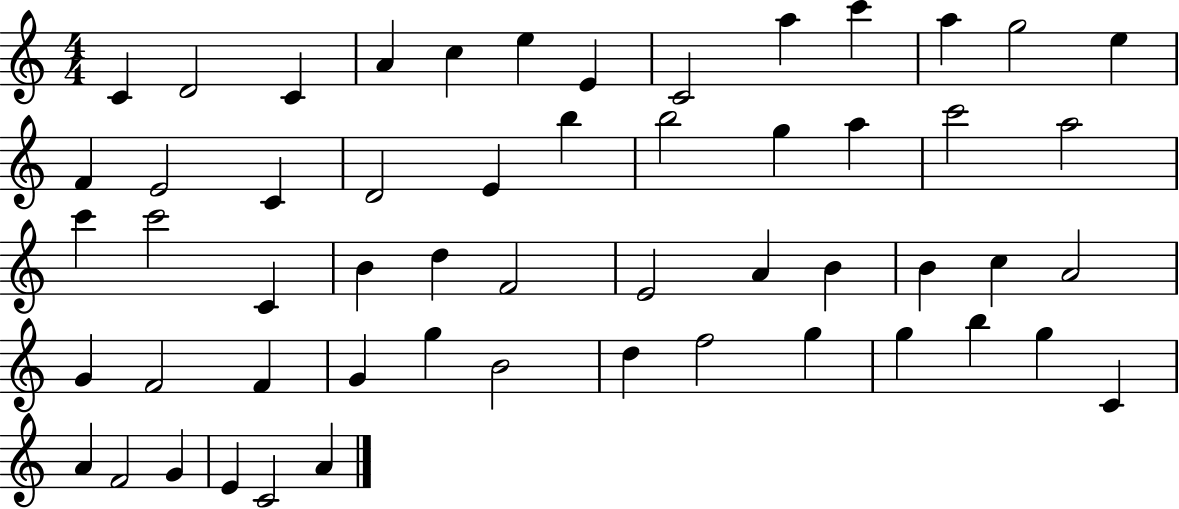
X:1
T:
M:4/4
L:1/8
K:C
C2 D4 C2 | A2 c2 e2 E2 | C4 a2 c'2 | a2 g4 e2 |
F2 E4 C2 | D4 E2 b2 | b4 g2 a2 | c'4 a4 |
c'2 c'4 C2 | B2 d2 F4 | E4 A2 B2 | B2 c2 A4 |
G2 F4 F2 | G2 g2 B4 | d2 f4 g2 | g2 b2 g2 C2 |
A2 F4 G2 | E2 C4 A2 |]